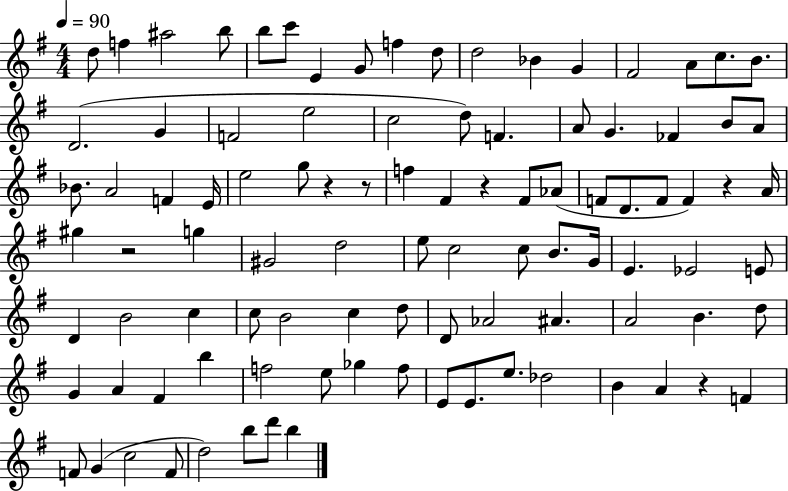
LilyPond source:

{
  \clef treble
  \numericTimeSignature
  \time 4/4
  \key g \major
  \tempo 4 = 90
  d''8 f''4 ais''2 b''8 | b''8 c'''8 e'4 g'8 f''4 d''8 | d''2 bes'4 g'4 | fis'2 a'8 c''8. b'8. | \break d'2.( g'4 | f'2 e''2 | c''2 d''8) f'4. | a'8 g'4. fes'4 b'8 a'8 | \break bes'8. a'2 f'4 e'16 | e''2 g''8 r4 r8 | f''4 fis'4 r4 fis'8 aes'8( | f'8 d'8. f'8 f'4) r4 a'16 | \break gis''4 r2 g''4 | gis'2 d''2 | e''8 c''2 c''8 b'8. g'16 | e'4. ees'2 e'8 | \break d'4 b'2 c''4 | c''8 b'2 c''4 d''8 | d'8 aes'2 ais'4. | a'2 b'4. d''8 | \break g'4 a'4 fis'4 b''4 | f''2 e''8 ges''4 f''8 | e'8 e'8. e''8. des''2 | b'4 a'4 r4 f'4 | \break f'8 g'4( c''2 f'8 | d''2) b''8 d'''8 b''4 | \bar "|."
}